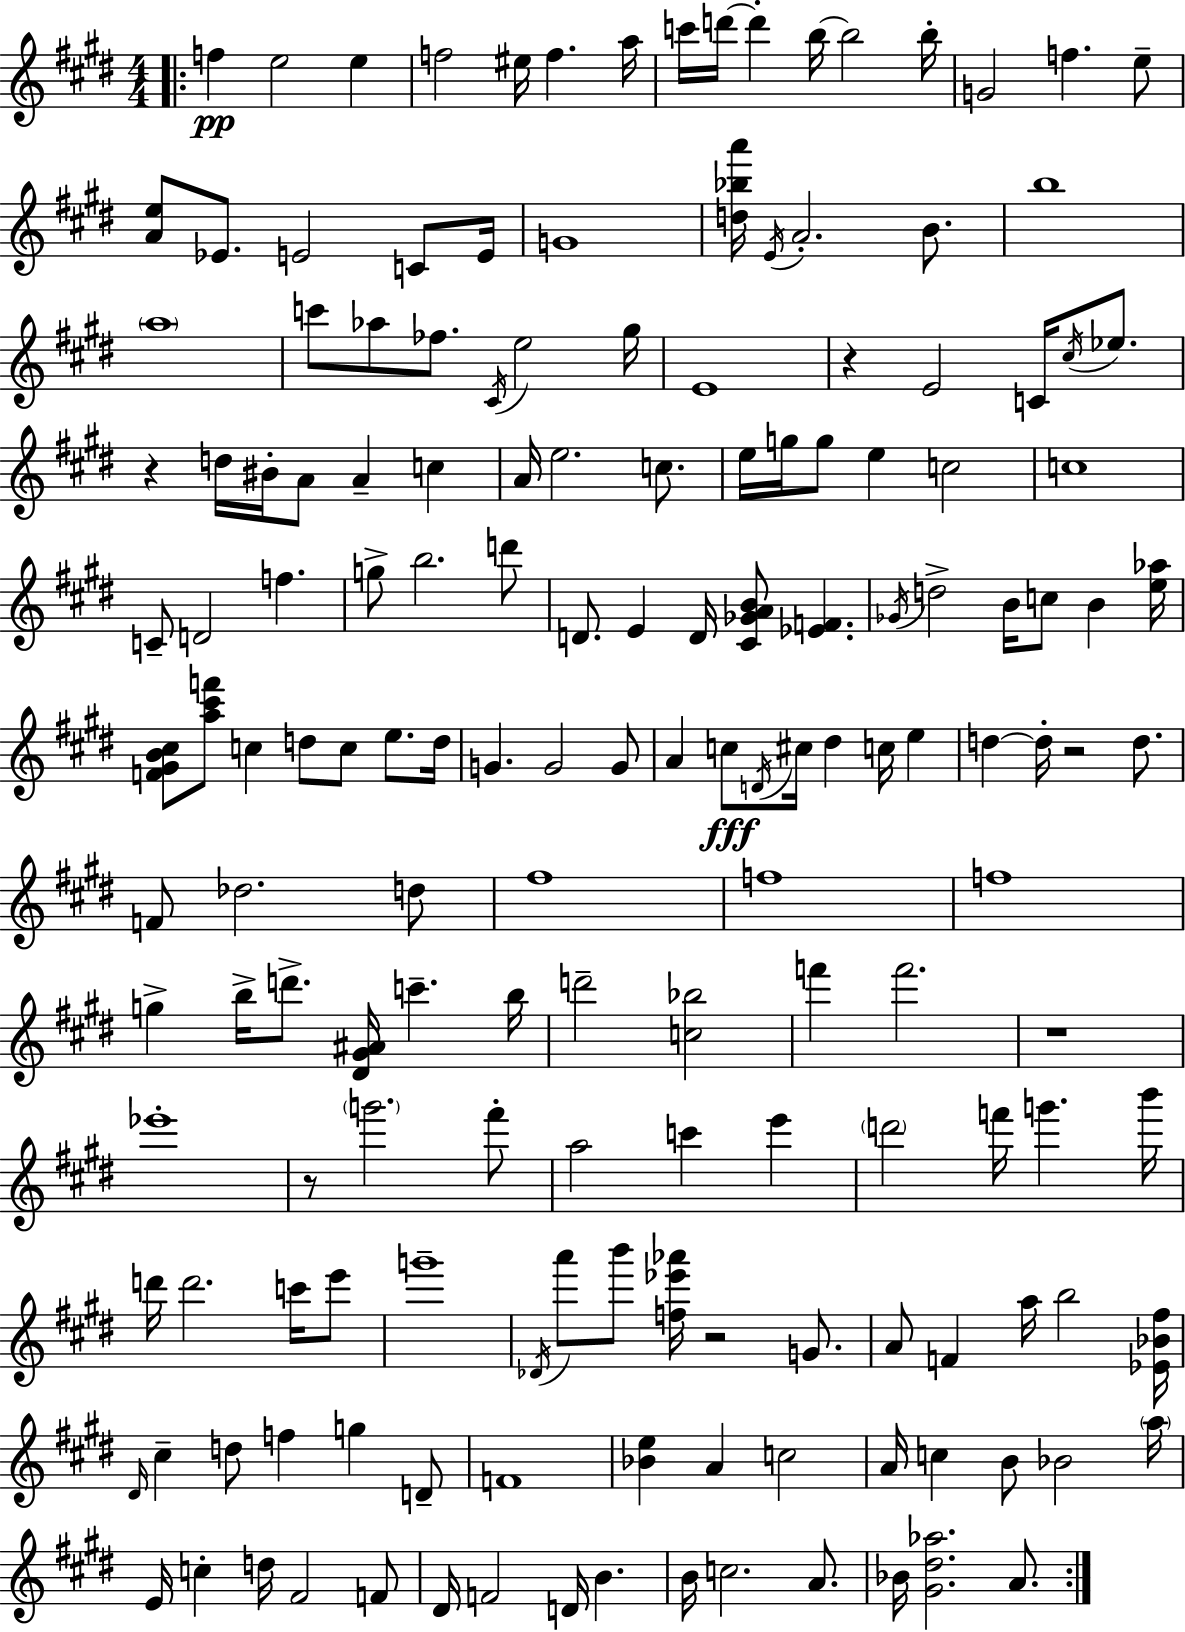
X:1
T:
M:4/4
L:1/8
K:E
|: !pp!=f2 e4 e2 | =f4 ^e/2 =f3 a/2 | =c'/2 =d'/2- .=d'2 b/2- b4 .b/2 | =G4 =f3 !tenuto!e |
[Ae] _E3/2 =E4 =C =E/2 | =G8 | [=d_ba']/2 {/E/2} .A6 =B3/2 | b8 |
a8 | =c' _a _f3/2 {/^C/2} e4 g/2 | E8 | z2 E4 =C/2 {/^c/2} _e3/2 |
z2 =d/2 .^B/2 A !tenuto!A2 =c2 | A/2 e6 =c3/2 | e/2 =g/2 =g e2 =c4 | =c8 |
!tenuto!=C =D4 =f3 | !accent!=g b6 =d' | =D3/2 E2 =D/2 [C_GAB] [_E=F]3 | {/_G/2} !accent!=d4 B/2 =c B2 [e_a]/2 |
[=FGBc] [ac'=f'] =c2 =d =c e3/2 =d/2 | =G3 =G4 =G | A2 !fff!=c {/=D/2} ^c/2 ^d2 =c/2 e2 | =d2- .=d/2 z4 =d3/2 |
=F _d6 =d | f8 | =f8 | =f8 |
!accent!=g2 !accent!b/2 !accent!=d'3/2 [^D^G^A]/2 !tenuto!=c'3 b/2 | !tenuto!=d'4 [=c_b]4 | =f'2 =f'6 | z8 |
._e'8 | z =g'6 .f' | a4 =c'2 e'2 | =d'4 =f'/2 =g'3 b'/2 |
=d'/2 =d'6 =c'/2 e' | !tenuto!=g'8 | {/_D/2} a' b' [=f_e'_a']/2 z4 =G3/2 | A =F2 a/2 b4 [_E_B^f]/2 |
{D/2} !tenuto!c2 =d =f2 =g2 !tenuto!=D | =F8 | [_Be]2 A2 =c4 | A/2 =c2 B _B4 a/2 |
E/2 .=c2 =d/2 F4 =F | D/2 =F4 =D/2 B3 | B/2 =c6 A3/2 | _B/2 [Gd_a]6 =A3/2 :|